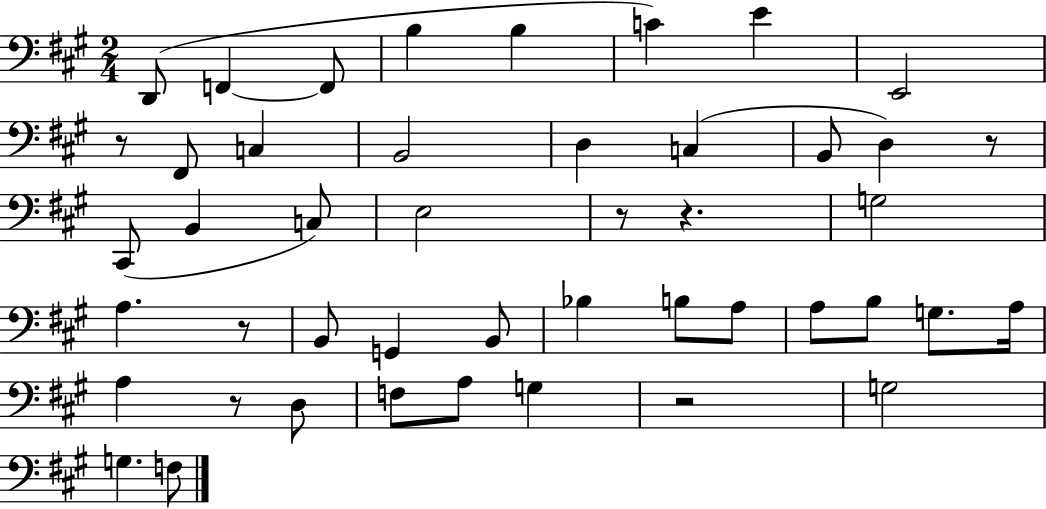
D2/e F2/q F2/e B3/q B3/q C4/q E4/q E2/h R/e F#2/e C3/q B2/h D3/q C3/q B2/e D3/q R/e C#2/e B2/q C3/e E3/h R/e R/q. G3/h A3/q. R/e B2/e G2/q B2/e Bb3/q B3/e A3/e A3/e B3/e G3/e. A3/s A3/q R/e D3/e F3/e A3/e G3/q R/h G3/h G3/q. F3/e